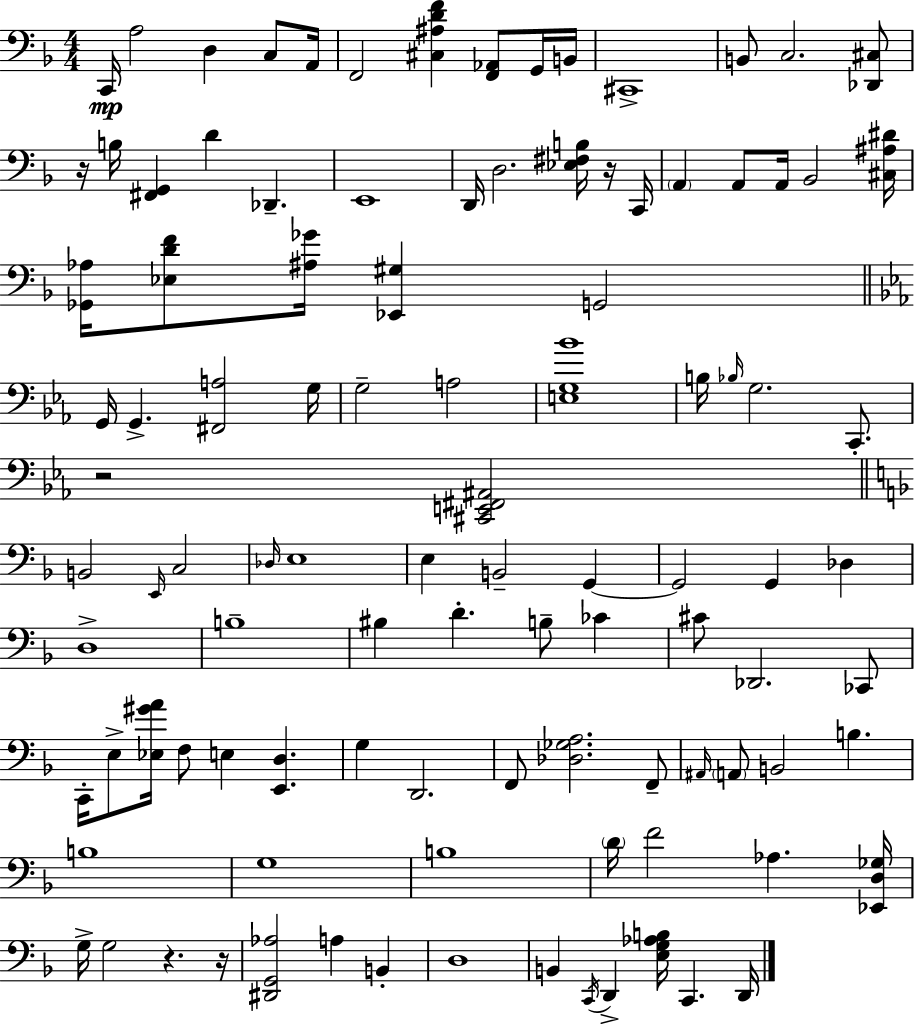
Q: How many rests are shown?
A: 5